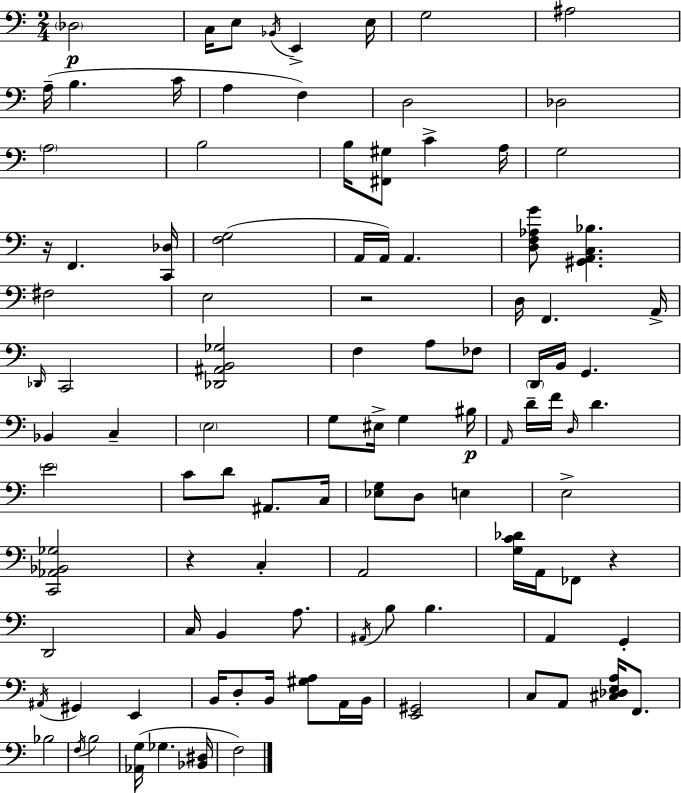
Db3/h C3/s E3/e {Bb2/s} E2/q E3/s G3/h A#3/h A3/s B3/q. C4/s A3/q F3/q D3/h Db3/h A3/h B3/h B3/s [F#2,G#3]/e C4/q A3/s G3/h R/s F2/q. [C2,Db3]/s [F3,G3]/h A2/s A2/s A2/q. [D3,F3,Ab3,G4]/e [G#2,A2,C3,Bb3]/q. F#3/h E3/h R/h D3/s F2/q. A2/s {Db2/s} C2/h [Db2,A#2,B2,Gb3]/h F3/q A3/e Fb3/e D2/s B2/s G2/q. Bb2/q C3/q E3/h G3/e E#3/s G3/q B#3/s {A2/s} D4/s F4/s {D3/s} D4/q. E4/h C4/e D4/e A#2/e. C3/s [Eb3,G3]/e D3/e E3/q E3/h [C2,Ab2,Bb2,Gb3]/h R/q C3/q A2/h [G3,C4,Db4]/s A2/s Fb2/e R/q D2/h C3/s B2/q A3/e. {A#2/s} B3/e B3/q. A2/q G2/q {A#2/s} G#2/q E2/q B2/s D3/e B2/s [G#3,A3]/e A2/s B2/s [E2,G#2]/h C3/e A2/e [C#3,Db3,E3,A3]/s F2/e. Bb3/h {F3/s} B3/h [Ab2,G3]/s Gb3/q. [Bb2,D#3]/s F3/h